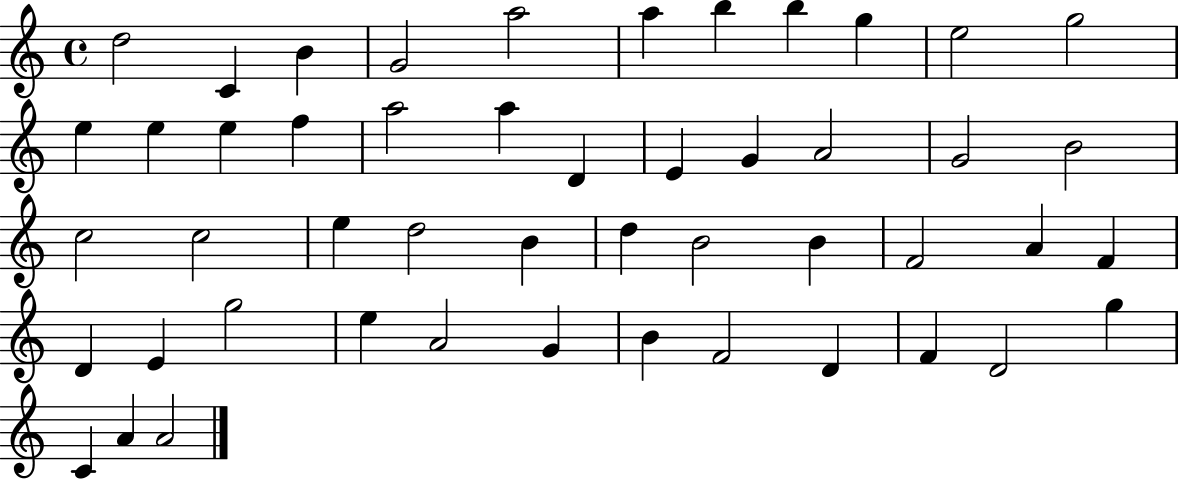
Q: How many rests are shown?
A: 0